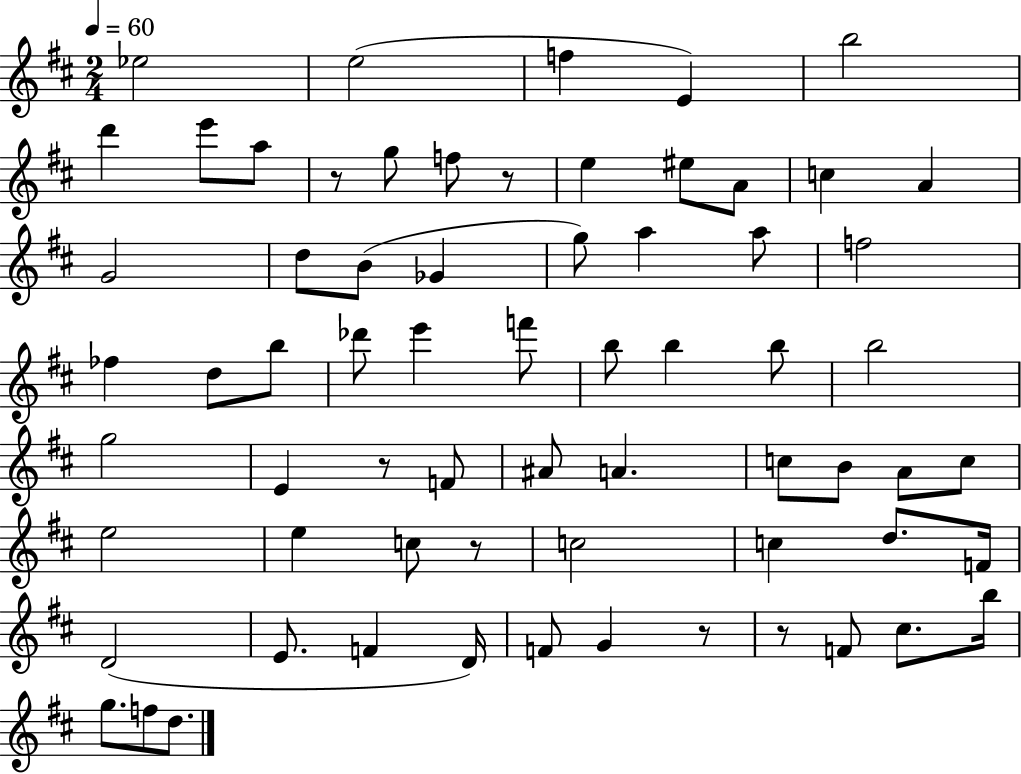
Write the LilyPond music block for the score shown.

{
  \clef treble
  \numericTimeSignature
  \time 2/4
  \key d \major
  \tempo 4 = 60
  ees''2 | e''2( | f''4 e'4) | b''2 | \break d'''4 e'''8 a''8 | r8 g''8 f''8 r8 | e''4 eis''8 a'8 | c''4 a'4 | \break g'2 | d''8 b'8( ges'4 | g''8) a''4 a''8 | f''2 | \break fes''4 d''8 b''8 | des'''8 e'''4 f'''8 | b''8 b''4 b''8 | b''2 | \break g''2 | e'4 r8 f'8 | ais'8 a'4. | c''8 b'8 a'8 c''8 | \break e''2 | e''4 c''8 r8 | c''2 | c''4 d''8. f'16 | \break d'2( | e'8. f'4 d'16) | f'8 g'4 r8 | r8 f'8 cis''8. b''16 | \break g''8. f''8 d''8. | \bar "|."
}